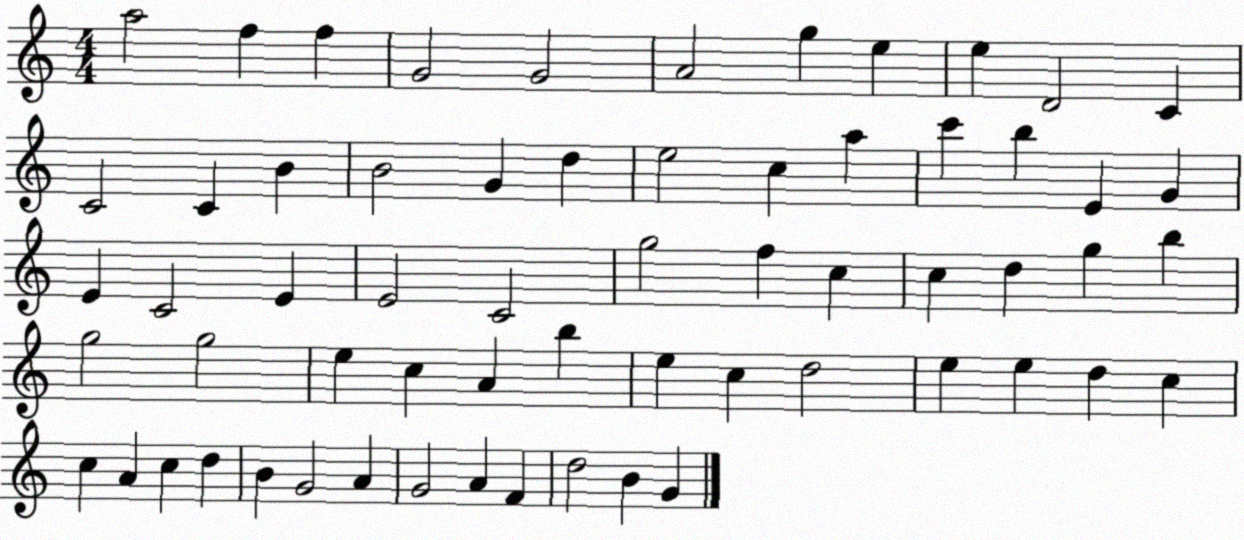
X:1
T:
M:4/4
L:1/8
K:C
a4 f2 f2 | G4 G4 | A4 g2 e2 | e2 D4 C2 |
C4 C2 B2 | B4 G2 d2 | e4 c2 a2 | c'2 b2 E2 G2 |
E2 C4 E2 | E4 C4 | g4 f2 c2 | c2 d2 g2 b2 |
g4 g4 | e2 c2 A2 b2 | e2 c2 d4 | e2 e2 d2 c2 |
c2 A2 c2 d2 | B2 G4 A2 | G4 A2 F2 | d4 B2 G2 |]